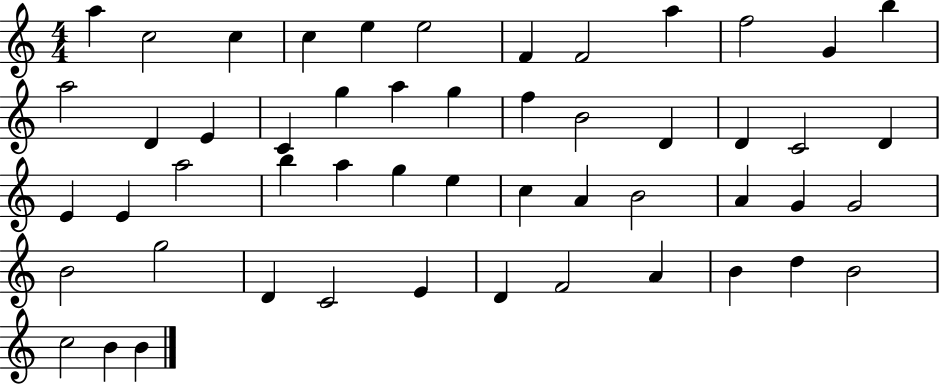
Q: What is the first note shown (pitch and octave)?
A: A5